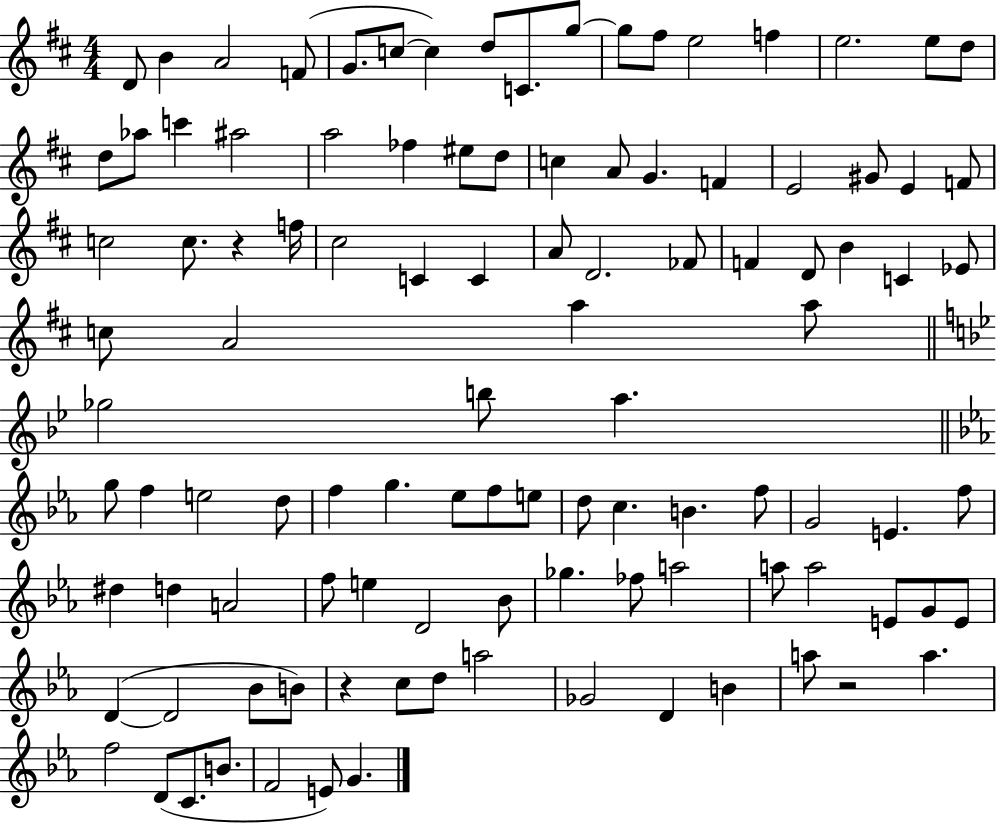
D4/e B4/q A4/h F4/e G4/e. C5/e C5/q D5/e C4/e. G5/e G5/e F#5/e E5/h F5/q E5/h. E5/e D5/e D5/e Ab5/e C6/q A#5/h A5/h Fb5/q E#5/e D5/e C5/q A4/e G4/q. F4/q E4/h G#4/e E4/q F4/e C5/h C5/e. R/q F5/s C#5/h C4/q C4/q A4/e D4/h. Fb4/e F4/q D4/e B4/q C4/q Eb4/e C5/e A4/h A5/q A5/e Gb5/h B5/e A5/q. G5/e F5/q E5/h D5/e F5/q G5/q. Eb5/e F5/e E5/e D5/e C5/q. B4/q. F5/e G4/h E4/q. F5/e D#5/q D5/q A4/h F5/e E5/q D4/h Bb4/e Gb5/q. Fb5/e A5/h A5/e A5/h E4/e G4/e E4/e D4/q D4/h Bb4/e B4/e R/q C5/e D5/e A5/h Gb4/h D4/q B4/q A5/e R/h A5/q. F5/h D4/e C4/e. B4/e. F4/h E4/e G4/q.